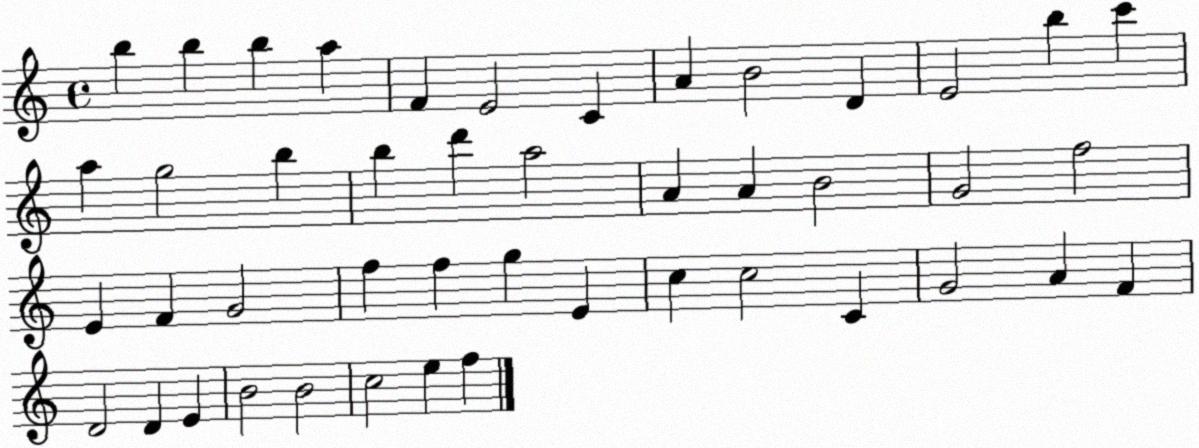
X:1
T:
M:C
L:1/8
K:C
b2 b2 b2 a2 | F2 E4 C2 | A2 B4 D2 | E4 b2 c'2 |
a2 g4 b2 | b2 d'2 a4 | A2 A2 B4 | G4 f4 |
E2 F2 G4 | f2 f2 g2 E2 | c2 c4 C2 | G4 A2 F2 |
D4 D2 E2 | B4 B4 | c4 e2 f2 |]